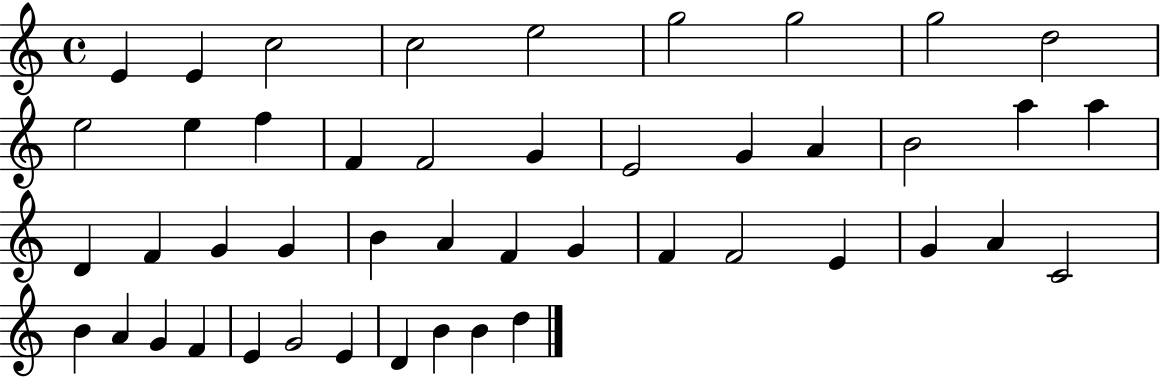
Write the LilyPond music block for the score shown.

{
  \clef treble
  \time 4/4
  \defaultTimeSignature
  \key c \major
  e'4 e'4 c''2 | c''2 e''2 | g''2 g''2 | g''2 d''2 | \break e''2 e''4 f''4 | f'4 f'2 g'4 | e'2 g'4 a'4 | b'2 a''4 a''4 | \break d'4 f'4 g'4 g'4 | b'4 a'4 f'4 g'4 | f'4 f'2 e'4 | g'4 a'4 c'2 | \break b'4 a'4 g'4 f'4 | e'4 g'2 e'4 | d'4 b'4 b'4 d''4 | \bar "|."
}